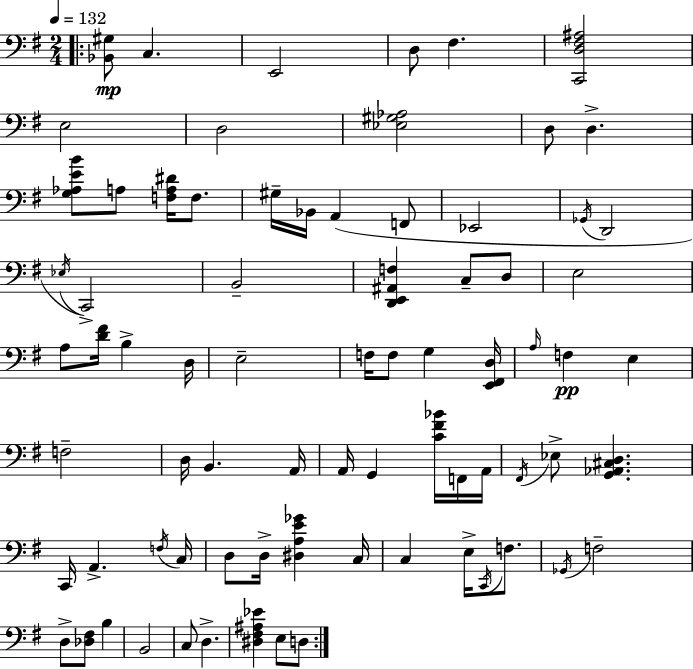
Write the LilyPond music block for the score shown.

{
  \clef bass
  \numericTimeSignature
  \time 2/4
  \key e \minor
  \tempo 4 = 132
  \repeat volta 2 { \bar ".|:" <bes, gis>8\mp c4. | e,2 | d8 fis4. | <c, d fis ais>2 | \break e2 | d2 | <ees gis aes>2 | d8 d4.-> | \break <g aes e' b'>8 a8 <f a dis'>16 f8. | gis16-- bes,16 a,4( f,8 | ees,2 | \acciaccatura { ges,16 } d,2 | \break \acciaccatura { ees16 }) c,2-> | b,2-- | <d, e, ais, f>4 c8-- d8 | e2 | \break a8 <d' fis'>16 b4-> d16 | e2-- | f16 f8 g4 <e, fis, d>16 | \grace { a16 }\pp f4 e4 | \break f2-- | d16 b,4. a,16 | a,16 g,4 <c' fis' bes'>16 f,16 a,16 | \acciaccatura { fis,16 } ees8-> <g, aes, cis d>4. | \break c,16 a,4.-> \acciaccatura { f16 } c16 | d8 d16-> <dis a e' ges'>4 c16 | c4 e16-> \acciaccatura { c,16 } f8. | \acciaccatura { ges,16 } f2-- | \break d8-> <des fis>8 b4 | b,2 | c8 d4.-> | <dis fis ais ees'>4 e8 d8 | \break }
}